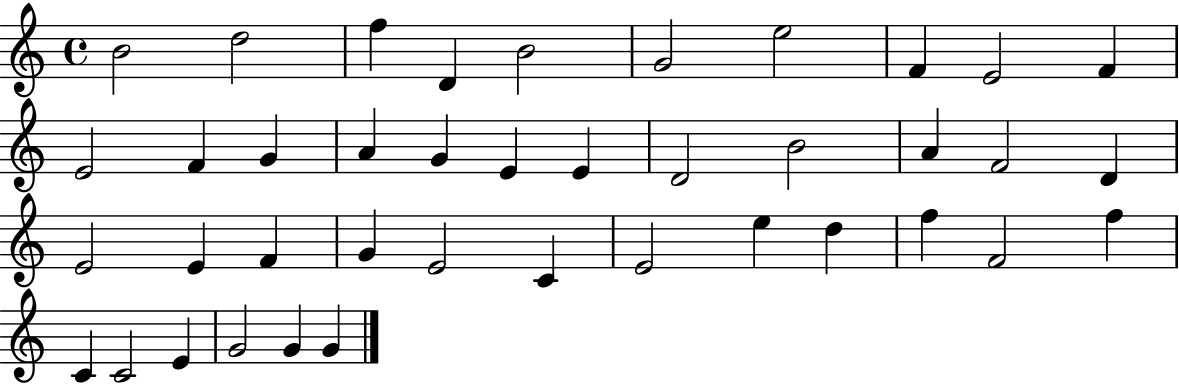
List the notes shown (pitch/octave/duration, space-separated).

B4/h D5/h F5/q D4/q B4/h G4/h E5/h F4/q E4/h F4/q E4/h F4/q G4/q A4/q G4/q E4/q E4/q D4/h B4/h A4/q F4/h D4/q E4/h E4/q F4/q G4/q E4/h C4/q E4/h E5/q D5/q F5/q F4/h F5/q C4/q C4/h E4/q G4/h G4/q G4/q